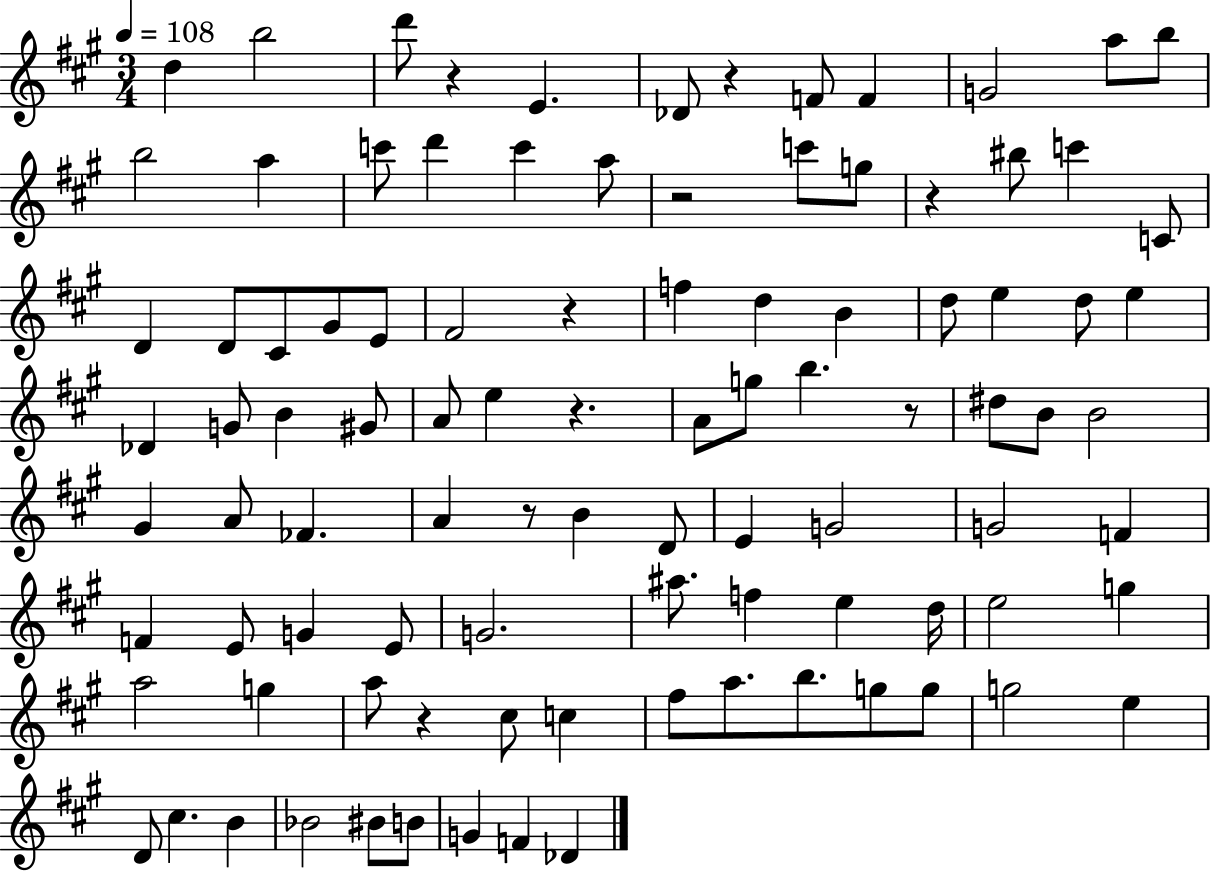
{
  \clef treble
  \numericTimeSignature
  \time 3/4
  \key a \major
  \tempo 4 = 108
  d''4 b''2 | d'''8 r4 e'4. | des'8 r4 f'8 f'4 | g'2 a''8 b''8 | \break b''2 a''4 | c'''8 d'''4 c'''4 a''8 | r2 c'''8 g''8 | r4 bis''8 c'''4 c'8 | \break d'4 d'8 cis'8 gis'8 e'8 | fis'2 r4 | f''4 d''4 b'4 | d''8 e''4 d''8 e''4 | \break des'4 g'8 b'4 gis'8 | a'8 e''4 r4. | a'8 g''8 b''4. r8 | dis''8 b'8 b'2 | \break gis'4 a'8 fes'4. | a'4 r8 b'4 d'8 | e'4 g'2 | g'2 f'4 | \break f'4 e'8 g'4 e'8 | g'2. | ais''8. f''4 e''4 d''16 | e''2 g''4 | \break a''2 g''4 | a''8 r4 cis''8 c''4 | fis''8 a''8. b''8. g''8 g''8 | g''2 e''4 | \break d'8 cis''4. b'4 | bes'2 bis'8 b'8 | g'4 f'4 des'4 | \bar "|."
}